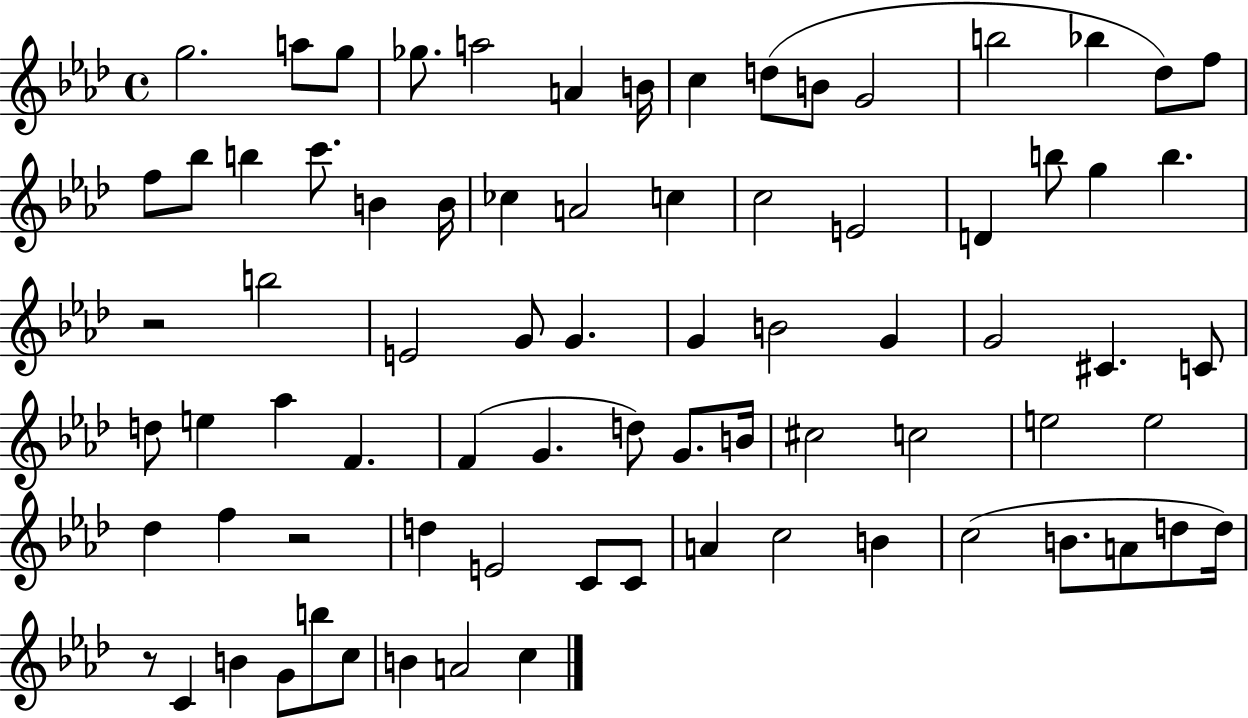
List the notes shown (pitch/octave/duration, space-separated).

G5/h. A5/e G5/e Gb5/e. A5/h A4/q B4/s C5/q D5/e B4/e G4/h B5/h Bb5/q Db5/e F5/e F5/e Bb5/e B5/q C6/e. B4/q B4/s Cb5/q A4/h C5/q C5/h E4/h D4/q B5/e G5/q B5/q. R/h B5/h E4/h G4/e G4/q. G4/q B4/h G4/q G4/h C#4/q. C4/e D5/e E5/q Ab5/q F4/q. F4/q G4/q. D5/e G4/e. B4/s C#5/h C5/h E5/h E5/h Db5/q F5/q R/h D5/q E4/h C4/e C4/e A4/q C5/h B4/q C5/h B4/e. A4/e D5/e D5/s R/e C4/q B4/q G4/e B5/e C5/e B4/q A4/h C5/q